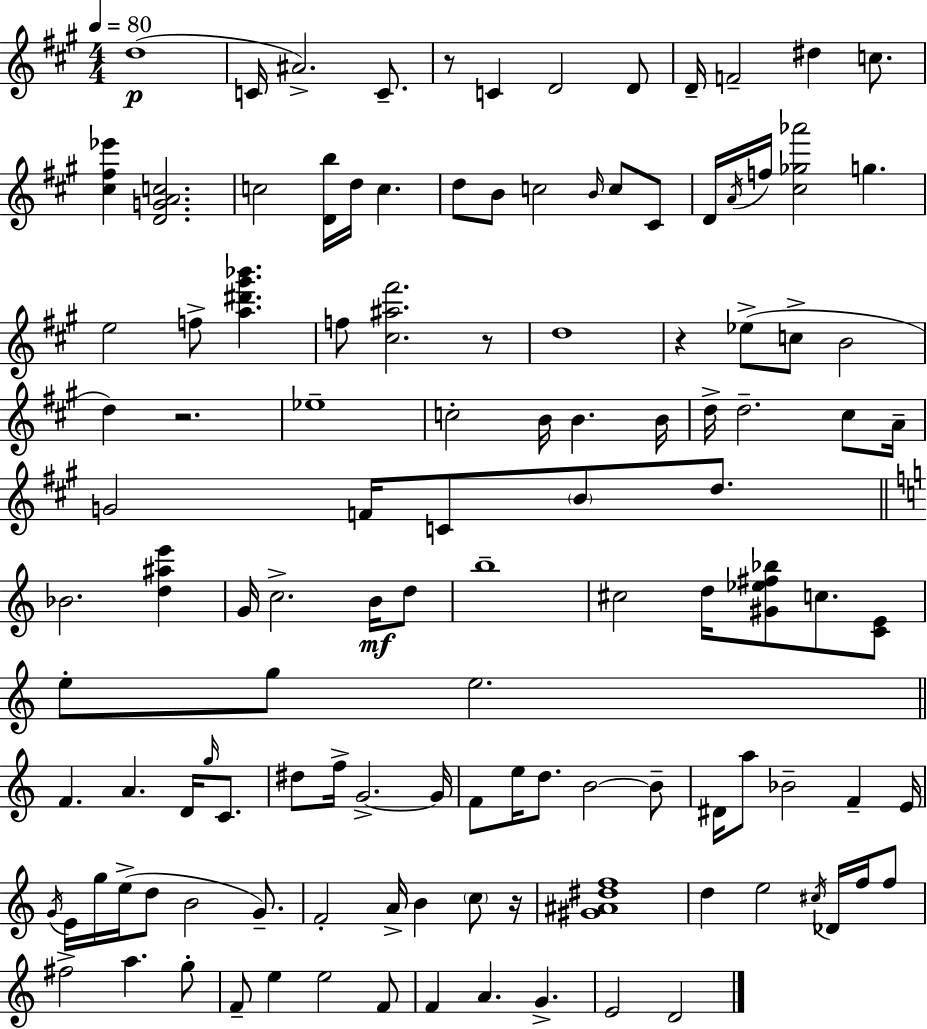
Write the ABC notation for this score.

X:1
T:
M:4/4
L:1/8
Q:1/4=80
K:A
(!p!d8 | =C/2 !accent!^A6) !tenuto!=C3/2 | z =C2 D4 D | !tenuto!D/2 !tenuto!=F4 ^d2 =c3/2 |
[cf_e']2 [D=GA=c]6 | =c4 [Db]/2 d/2 =c3 | d B =c4 {B/2} =c ^C | D/2 {/A/2} =f/2 [c_g_a']4 =g3 |
e4 !accent!=f [a^d'g'_b']3 | =f [c^a^f']6 z | d8 | z2 (!accent!_e !accent!=c B4 |
d2) z6 | !tenuto!_e8 | .=c4 B/2 B3 B/2 | !accent!d/2 !tenuto!d6 c !tenuto!A/2 |
=G4 =F/2 =C B d3/2 ||
K:C
_B6 [d^ae']2 | G/2 !accent!c6 !mf!B/2 d | !tenuto!b8 | ^c4 d/2 [^G_e^f_b] =c3/2 [=C=E] |
.e g e6 ||
K:Am
F3 A3 D/2 {g/2} C3/2 | ^d !accent!f/2 !accent!G6- G/2 | F e/2 d3/2 B4- !tenuto!B | ^D/2 a !tenuto!_B4 !tenuto!F2 E/2 |
{/G/2} E/2 g/2 (!accent!e/2 d B4 !tenuto!G3/2) | .F4 !accent!A/2 B2 c z/2 | [^G^A^df]8 | d2 e4 {/^c/2} _D/2 f/2 f |
!accent!^f4 a3 .g | !tenuto!F e2 e4 F | F2 A3 !accent!G3 | E4 D4 |]